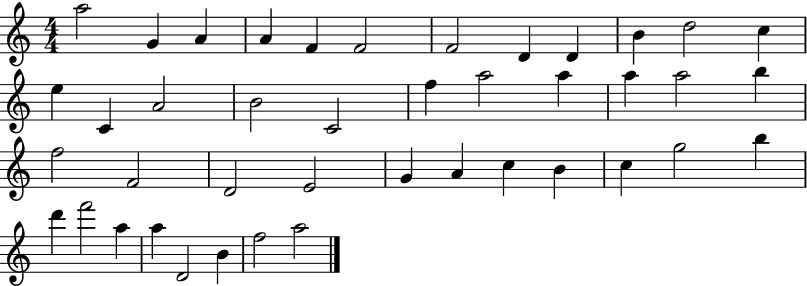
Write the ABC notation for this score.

X:1
T:
M:4/4
L:1/8
K:C
a4 G2 A2 | A2 F2 F4 | F4 D2 D2 | B2 d4 c2 |
e2 C2 A4 | B4 C4 | f2 a4 a2 | a2 a4 b2 |
f4 F4 | D4 E4 | G2 A2 c2 B2 | c2 g4 b2 |
d'2 f'4 a2 | a2 D4 B2 | f4 a4 |]